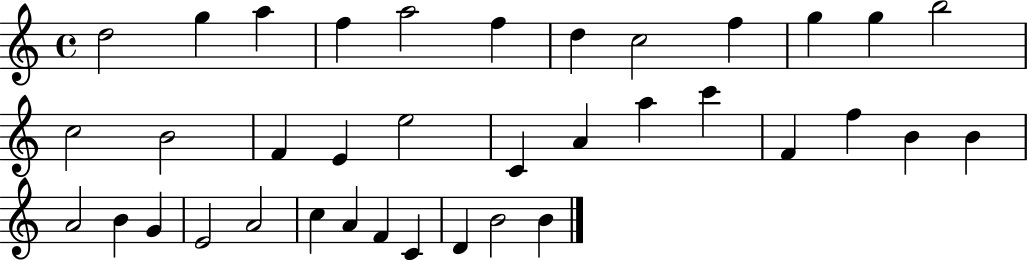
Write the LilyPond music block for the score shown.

{
  \clef treble
  \time 4/4
  \defaultTimeSignature
  \key c \major
  d''2 g''4 a''4 | f''4 a''2 f''4 | d''4 c''2 f''4 | g''4 g''4 b''2 | \break c''2 b'2 | f'4 e'4 e''2 | c'4 a'4 a''4 c'''4 | f'4 f''4 b'4 b'4 | \break a'2 b'4 g'4 | e'2 a'2 | c''4 a'4 f'4 c'4 | d'4 b'2 b'4 | \break \bar "|."
}